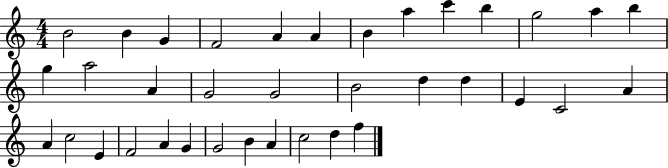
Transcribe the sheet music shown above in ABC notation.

X:1
T:
M:4/4
L:1/8
K:C
B4 B2 G2 | F4 A2 A2 | B2 a2 c'2 b2 | g4 a2 b2 |
g2 a4 A2 | G4 G4 | B4 d2 d2 | E2 C4 A2 |
A2 c4 E2 | F4 A2 G2 | G4 B2 A2 | c4 d2 f2 |]